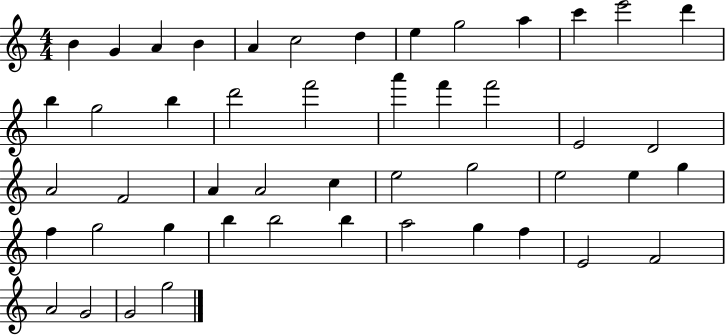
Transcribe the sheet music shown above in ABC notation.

X:1
T:
M:4/4
L:1/8
K:C
B2 G2 A2 B2 | A2 c4 d2 | e2 g4 a2 | c'2 e'4 d'2 |
b2 g4 b2 | d'4 f'4 | a'2 f'2 f'4 | E4 D4 |
A4 F4 | A2 A4 c2 | e4 g4 | e4 e2 g2 |
f2 g4 g2 | b2 b4 b2 | a4 g2 f2 | E4 F4 |
A4 G4 | G4 g4 |]